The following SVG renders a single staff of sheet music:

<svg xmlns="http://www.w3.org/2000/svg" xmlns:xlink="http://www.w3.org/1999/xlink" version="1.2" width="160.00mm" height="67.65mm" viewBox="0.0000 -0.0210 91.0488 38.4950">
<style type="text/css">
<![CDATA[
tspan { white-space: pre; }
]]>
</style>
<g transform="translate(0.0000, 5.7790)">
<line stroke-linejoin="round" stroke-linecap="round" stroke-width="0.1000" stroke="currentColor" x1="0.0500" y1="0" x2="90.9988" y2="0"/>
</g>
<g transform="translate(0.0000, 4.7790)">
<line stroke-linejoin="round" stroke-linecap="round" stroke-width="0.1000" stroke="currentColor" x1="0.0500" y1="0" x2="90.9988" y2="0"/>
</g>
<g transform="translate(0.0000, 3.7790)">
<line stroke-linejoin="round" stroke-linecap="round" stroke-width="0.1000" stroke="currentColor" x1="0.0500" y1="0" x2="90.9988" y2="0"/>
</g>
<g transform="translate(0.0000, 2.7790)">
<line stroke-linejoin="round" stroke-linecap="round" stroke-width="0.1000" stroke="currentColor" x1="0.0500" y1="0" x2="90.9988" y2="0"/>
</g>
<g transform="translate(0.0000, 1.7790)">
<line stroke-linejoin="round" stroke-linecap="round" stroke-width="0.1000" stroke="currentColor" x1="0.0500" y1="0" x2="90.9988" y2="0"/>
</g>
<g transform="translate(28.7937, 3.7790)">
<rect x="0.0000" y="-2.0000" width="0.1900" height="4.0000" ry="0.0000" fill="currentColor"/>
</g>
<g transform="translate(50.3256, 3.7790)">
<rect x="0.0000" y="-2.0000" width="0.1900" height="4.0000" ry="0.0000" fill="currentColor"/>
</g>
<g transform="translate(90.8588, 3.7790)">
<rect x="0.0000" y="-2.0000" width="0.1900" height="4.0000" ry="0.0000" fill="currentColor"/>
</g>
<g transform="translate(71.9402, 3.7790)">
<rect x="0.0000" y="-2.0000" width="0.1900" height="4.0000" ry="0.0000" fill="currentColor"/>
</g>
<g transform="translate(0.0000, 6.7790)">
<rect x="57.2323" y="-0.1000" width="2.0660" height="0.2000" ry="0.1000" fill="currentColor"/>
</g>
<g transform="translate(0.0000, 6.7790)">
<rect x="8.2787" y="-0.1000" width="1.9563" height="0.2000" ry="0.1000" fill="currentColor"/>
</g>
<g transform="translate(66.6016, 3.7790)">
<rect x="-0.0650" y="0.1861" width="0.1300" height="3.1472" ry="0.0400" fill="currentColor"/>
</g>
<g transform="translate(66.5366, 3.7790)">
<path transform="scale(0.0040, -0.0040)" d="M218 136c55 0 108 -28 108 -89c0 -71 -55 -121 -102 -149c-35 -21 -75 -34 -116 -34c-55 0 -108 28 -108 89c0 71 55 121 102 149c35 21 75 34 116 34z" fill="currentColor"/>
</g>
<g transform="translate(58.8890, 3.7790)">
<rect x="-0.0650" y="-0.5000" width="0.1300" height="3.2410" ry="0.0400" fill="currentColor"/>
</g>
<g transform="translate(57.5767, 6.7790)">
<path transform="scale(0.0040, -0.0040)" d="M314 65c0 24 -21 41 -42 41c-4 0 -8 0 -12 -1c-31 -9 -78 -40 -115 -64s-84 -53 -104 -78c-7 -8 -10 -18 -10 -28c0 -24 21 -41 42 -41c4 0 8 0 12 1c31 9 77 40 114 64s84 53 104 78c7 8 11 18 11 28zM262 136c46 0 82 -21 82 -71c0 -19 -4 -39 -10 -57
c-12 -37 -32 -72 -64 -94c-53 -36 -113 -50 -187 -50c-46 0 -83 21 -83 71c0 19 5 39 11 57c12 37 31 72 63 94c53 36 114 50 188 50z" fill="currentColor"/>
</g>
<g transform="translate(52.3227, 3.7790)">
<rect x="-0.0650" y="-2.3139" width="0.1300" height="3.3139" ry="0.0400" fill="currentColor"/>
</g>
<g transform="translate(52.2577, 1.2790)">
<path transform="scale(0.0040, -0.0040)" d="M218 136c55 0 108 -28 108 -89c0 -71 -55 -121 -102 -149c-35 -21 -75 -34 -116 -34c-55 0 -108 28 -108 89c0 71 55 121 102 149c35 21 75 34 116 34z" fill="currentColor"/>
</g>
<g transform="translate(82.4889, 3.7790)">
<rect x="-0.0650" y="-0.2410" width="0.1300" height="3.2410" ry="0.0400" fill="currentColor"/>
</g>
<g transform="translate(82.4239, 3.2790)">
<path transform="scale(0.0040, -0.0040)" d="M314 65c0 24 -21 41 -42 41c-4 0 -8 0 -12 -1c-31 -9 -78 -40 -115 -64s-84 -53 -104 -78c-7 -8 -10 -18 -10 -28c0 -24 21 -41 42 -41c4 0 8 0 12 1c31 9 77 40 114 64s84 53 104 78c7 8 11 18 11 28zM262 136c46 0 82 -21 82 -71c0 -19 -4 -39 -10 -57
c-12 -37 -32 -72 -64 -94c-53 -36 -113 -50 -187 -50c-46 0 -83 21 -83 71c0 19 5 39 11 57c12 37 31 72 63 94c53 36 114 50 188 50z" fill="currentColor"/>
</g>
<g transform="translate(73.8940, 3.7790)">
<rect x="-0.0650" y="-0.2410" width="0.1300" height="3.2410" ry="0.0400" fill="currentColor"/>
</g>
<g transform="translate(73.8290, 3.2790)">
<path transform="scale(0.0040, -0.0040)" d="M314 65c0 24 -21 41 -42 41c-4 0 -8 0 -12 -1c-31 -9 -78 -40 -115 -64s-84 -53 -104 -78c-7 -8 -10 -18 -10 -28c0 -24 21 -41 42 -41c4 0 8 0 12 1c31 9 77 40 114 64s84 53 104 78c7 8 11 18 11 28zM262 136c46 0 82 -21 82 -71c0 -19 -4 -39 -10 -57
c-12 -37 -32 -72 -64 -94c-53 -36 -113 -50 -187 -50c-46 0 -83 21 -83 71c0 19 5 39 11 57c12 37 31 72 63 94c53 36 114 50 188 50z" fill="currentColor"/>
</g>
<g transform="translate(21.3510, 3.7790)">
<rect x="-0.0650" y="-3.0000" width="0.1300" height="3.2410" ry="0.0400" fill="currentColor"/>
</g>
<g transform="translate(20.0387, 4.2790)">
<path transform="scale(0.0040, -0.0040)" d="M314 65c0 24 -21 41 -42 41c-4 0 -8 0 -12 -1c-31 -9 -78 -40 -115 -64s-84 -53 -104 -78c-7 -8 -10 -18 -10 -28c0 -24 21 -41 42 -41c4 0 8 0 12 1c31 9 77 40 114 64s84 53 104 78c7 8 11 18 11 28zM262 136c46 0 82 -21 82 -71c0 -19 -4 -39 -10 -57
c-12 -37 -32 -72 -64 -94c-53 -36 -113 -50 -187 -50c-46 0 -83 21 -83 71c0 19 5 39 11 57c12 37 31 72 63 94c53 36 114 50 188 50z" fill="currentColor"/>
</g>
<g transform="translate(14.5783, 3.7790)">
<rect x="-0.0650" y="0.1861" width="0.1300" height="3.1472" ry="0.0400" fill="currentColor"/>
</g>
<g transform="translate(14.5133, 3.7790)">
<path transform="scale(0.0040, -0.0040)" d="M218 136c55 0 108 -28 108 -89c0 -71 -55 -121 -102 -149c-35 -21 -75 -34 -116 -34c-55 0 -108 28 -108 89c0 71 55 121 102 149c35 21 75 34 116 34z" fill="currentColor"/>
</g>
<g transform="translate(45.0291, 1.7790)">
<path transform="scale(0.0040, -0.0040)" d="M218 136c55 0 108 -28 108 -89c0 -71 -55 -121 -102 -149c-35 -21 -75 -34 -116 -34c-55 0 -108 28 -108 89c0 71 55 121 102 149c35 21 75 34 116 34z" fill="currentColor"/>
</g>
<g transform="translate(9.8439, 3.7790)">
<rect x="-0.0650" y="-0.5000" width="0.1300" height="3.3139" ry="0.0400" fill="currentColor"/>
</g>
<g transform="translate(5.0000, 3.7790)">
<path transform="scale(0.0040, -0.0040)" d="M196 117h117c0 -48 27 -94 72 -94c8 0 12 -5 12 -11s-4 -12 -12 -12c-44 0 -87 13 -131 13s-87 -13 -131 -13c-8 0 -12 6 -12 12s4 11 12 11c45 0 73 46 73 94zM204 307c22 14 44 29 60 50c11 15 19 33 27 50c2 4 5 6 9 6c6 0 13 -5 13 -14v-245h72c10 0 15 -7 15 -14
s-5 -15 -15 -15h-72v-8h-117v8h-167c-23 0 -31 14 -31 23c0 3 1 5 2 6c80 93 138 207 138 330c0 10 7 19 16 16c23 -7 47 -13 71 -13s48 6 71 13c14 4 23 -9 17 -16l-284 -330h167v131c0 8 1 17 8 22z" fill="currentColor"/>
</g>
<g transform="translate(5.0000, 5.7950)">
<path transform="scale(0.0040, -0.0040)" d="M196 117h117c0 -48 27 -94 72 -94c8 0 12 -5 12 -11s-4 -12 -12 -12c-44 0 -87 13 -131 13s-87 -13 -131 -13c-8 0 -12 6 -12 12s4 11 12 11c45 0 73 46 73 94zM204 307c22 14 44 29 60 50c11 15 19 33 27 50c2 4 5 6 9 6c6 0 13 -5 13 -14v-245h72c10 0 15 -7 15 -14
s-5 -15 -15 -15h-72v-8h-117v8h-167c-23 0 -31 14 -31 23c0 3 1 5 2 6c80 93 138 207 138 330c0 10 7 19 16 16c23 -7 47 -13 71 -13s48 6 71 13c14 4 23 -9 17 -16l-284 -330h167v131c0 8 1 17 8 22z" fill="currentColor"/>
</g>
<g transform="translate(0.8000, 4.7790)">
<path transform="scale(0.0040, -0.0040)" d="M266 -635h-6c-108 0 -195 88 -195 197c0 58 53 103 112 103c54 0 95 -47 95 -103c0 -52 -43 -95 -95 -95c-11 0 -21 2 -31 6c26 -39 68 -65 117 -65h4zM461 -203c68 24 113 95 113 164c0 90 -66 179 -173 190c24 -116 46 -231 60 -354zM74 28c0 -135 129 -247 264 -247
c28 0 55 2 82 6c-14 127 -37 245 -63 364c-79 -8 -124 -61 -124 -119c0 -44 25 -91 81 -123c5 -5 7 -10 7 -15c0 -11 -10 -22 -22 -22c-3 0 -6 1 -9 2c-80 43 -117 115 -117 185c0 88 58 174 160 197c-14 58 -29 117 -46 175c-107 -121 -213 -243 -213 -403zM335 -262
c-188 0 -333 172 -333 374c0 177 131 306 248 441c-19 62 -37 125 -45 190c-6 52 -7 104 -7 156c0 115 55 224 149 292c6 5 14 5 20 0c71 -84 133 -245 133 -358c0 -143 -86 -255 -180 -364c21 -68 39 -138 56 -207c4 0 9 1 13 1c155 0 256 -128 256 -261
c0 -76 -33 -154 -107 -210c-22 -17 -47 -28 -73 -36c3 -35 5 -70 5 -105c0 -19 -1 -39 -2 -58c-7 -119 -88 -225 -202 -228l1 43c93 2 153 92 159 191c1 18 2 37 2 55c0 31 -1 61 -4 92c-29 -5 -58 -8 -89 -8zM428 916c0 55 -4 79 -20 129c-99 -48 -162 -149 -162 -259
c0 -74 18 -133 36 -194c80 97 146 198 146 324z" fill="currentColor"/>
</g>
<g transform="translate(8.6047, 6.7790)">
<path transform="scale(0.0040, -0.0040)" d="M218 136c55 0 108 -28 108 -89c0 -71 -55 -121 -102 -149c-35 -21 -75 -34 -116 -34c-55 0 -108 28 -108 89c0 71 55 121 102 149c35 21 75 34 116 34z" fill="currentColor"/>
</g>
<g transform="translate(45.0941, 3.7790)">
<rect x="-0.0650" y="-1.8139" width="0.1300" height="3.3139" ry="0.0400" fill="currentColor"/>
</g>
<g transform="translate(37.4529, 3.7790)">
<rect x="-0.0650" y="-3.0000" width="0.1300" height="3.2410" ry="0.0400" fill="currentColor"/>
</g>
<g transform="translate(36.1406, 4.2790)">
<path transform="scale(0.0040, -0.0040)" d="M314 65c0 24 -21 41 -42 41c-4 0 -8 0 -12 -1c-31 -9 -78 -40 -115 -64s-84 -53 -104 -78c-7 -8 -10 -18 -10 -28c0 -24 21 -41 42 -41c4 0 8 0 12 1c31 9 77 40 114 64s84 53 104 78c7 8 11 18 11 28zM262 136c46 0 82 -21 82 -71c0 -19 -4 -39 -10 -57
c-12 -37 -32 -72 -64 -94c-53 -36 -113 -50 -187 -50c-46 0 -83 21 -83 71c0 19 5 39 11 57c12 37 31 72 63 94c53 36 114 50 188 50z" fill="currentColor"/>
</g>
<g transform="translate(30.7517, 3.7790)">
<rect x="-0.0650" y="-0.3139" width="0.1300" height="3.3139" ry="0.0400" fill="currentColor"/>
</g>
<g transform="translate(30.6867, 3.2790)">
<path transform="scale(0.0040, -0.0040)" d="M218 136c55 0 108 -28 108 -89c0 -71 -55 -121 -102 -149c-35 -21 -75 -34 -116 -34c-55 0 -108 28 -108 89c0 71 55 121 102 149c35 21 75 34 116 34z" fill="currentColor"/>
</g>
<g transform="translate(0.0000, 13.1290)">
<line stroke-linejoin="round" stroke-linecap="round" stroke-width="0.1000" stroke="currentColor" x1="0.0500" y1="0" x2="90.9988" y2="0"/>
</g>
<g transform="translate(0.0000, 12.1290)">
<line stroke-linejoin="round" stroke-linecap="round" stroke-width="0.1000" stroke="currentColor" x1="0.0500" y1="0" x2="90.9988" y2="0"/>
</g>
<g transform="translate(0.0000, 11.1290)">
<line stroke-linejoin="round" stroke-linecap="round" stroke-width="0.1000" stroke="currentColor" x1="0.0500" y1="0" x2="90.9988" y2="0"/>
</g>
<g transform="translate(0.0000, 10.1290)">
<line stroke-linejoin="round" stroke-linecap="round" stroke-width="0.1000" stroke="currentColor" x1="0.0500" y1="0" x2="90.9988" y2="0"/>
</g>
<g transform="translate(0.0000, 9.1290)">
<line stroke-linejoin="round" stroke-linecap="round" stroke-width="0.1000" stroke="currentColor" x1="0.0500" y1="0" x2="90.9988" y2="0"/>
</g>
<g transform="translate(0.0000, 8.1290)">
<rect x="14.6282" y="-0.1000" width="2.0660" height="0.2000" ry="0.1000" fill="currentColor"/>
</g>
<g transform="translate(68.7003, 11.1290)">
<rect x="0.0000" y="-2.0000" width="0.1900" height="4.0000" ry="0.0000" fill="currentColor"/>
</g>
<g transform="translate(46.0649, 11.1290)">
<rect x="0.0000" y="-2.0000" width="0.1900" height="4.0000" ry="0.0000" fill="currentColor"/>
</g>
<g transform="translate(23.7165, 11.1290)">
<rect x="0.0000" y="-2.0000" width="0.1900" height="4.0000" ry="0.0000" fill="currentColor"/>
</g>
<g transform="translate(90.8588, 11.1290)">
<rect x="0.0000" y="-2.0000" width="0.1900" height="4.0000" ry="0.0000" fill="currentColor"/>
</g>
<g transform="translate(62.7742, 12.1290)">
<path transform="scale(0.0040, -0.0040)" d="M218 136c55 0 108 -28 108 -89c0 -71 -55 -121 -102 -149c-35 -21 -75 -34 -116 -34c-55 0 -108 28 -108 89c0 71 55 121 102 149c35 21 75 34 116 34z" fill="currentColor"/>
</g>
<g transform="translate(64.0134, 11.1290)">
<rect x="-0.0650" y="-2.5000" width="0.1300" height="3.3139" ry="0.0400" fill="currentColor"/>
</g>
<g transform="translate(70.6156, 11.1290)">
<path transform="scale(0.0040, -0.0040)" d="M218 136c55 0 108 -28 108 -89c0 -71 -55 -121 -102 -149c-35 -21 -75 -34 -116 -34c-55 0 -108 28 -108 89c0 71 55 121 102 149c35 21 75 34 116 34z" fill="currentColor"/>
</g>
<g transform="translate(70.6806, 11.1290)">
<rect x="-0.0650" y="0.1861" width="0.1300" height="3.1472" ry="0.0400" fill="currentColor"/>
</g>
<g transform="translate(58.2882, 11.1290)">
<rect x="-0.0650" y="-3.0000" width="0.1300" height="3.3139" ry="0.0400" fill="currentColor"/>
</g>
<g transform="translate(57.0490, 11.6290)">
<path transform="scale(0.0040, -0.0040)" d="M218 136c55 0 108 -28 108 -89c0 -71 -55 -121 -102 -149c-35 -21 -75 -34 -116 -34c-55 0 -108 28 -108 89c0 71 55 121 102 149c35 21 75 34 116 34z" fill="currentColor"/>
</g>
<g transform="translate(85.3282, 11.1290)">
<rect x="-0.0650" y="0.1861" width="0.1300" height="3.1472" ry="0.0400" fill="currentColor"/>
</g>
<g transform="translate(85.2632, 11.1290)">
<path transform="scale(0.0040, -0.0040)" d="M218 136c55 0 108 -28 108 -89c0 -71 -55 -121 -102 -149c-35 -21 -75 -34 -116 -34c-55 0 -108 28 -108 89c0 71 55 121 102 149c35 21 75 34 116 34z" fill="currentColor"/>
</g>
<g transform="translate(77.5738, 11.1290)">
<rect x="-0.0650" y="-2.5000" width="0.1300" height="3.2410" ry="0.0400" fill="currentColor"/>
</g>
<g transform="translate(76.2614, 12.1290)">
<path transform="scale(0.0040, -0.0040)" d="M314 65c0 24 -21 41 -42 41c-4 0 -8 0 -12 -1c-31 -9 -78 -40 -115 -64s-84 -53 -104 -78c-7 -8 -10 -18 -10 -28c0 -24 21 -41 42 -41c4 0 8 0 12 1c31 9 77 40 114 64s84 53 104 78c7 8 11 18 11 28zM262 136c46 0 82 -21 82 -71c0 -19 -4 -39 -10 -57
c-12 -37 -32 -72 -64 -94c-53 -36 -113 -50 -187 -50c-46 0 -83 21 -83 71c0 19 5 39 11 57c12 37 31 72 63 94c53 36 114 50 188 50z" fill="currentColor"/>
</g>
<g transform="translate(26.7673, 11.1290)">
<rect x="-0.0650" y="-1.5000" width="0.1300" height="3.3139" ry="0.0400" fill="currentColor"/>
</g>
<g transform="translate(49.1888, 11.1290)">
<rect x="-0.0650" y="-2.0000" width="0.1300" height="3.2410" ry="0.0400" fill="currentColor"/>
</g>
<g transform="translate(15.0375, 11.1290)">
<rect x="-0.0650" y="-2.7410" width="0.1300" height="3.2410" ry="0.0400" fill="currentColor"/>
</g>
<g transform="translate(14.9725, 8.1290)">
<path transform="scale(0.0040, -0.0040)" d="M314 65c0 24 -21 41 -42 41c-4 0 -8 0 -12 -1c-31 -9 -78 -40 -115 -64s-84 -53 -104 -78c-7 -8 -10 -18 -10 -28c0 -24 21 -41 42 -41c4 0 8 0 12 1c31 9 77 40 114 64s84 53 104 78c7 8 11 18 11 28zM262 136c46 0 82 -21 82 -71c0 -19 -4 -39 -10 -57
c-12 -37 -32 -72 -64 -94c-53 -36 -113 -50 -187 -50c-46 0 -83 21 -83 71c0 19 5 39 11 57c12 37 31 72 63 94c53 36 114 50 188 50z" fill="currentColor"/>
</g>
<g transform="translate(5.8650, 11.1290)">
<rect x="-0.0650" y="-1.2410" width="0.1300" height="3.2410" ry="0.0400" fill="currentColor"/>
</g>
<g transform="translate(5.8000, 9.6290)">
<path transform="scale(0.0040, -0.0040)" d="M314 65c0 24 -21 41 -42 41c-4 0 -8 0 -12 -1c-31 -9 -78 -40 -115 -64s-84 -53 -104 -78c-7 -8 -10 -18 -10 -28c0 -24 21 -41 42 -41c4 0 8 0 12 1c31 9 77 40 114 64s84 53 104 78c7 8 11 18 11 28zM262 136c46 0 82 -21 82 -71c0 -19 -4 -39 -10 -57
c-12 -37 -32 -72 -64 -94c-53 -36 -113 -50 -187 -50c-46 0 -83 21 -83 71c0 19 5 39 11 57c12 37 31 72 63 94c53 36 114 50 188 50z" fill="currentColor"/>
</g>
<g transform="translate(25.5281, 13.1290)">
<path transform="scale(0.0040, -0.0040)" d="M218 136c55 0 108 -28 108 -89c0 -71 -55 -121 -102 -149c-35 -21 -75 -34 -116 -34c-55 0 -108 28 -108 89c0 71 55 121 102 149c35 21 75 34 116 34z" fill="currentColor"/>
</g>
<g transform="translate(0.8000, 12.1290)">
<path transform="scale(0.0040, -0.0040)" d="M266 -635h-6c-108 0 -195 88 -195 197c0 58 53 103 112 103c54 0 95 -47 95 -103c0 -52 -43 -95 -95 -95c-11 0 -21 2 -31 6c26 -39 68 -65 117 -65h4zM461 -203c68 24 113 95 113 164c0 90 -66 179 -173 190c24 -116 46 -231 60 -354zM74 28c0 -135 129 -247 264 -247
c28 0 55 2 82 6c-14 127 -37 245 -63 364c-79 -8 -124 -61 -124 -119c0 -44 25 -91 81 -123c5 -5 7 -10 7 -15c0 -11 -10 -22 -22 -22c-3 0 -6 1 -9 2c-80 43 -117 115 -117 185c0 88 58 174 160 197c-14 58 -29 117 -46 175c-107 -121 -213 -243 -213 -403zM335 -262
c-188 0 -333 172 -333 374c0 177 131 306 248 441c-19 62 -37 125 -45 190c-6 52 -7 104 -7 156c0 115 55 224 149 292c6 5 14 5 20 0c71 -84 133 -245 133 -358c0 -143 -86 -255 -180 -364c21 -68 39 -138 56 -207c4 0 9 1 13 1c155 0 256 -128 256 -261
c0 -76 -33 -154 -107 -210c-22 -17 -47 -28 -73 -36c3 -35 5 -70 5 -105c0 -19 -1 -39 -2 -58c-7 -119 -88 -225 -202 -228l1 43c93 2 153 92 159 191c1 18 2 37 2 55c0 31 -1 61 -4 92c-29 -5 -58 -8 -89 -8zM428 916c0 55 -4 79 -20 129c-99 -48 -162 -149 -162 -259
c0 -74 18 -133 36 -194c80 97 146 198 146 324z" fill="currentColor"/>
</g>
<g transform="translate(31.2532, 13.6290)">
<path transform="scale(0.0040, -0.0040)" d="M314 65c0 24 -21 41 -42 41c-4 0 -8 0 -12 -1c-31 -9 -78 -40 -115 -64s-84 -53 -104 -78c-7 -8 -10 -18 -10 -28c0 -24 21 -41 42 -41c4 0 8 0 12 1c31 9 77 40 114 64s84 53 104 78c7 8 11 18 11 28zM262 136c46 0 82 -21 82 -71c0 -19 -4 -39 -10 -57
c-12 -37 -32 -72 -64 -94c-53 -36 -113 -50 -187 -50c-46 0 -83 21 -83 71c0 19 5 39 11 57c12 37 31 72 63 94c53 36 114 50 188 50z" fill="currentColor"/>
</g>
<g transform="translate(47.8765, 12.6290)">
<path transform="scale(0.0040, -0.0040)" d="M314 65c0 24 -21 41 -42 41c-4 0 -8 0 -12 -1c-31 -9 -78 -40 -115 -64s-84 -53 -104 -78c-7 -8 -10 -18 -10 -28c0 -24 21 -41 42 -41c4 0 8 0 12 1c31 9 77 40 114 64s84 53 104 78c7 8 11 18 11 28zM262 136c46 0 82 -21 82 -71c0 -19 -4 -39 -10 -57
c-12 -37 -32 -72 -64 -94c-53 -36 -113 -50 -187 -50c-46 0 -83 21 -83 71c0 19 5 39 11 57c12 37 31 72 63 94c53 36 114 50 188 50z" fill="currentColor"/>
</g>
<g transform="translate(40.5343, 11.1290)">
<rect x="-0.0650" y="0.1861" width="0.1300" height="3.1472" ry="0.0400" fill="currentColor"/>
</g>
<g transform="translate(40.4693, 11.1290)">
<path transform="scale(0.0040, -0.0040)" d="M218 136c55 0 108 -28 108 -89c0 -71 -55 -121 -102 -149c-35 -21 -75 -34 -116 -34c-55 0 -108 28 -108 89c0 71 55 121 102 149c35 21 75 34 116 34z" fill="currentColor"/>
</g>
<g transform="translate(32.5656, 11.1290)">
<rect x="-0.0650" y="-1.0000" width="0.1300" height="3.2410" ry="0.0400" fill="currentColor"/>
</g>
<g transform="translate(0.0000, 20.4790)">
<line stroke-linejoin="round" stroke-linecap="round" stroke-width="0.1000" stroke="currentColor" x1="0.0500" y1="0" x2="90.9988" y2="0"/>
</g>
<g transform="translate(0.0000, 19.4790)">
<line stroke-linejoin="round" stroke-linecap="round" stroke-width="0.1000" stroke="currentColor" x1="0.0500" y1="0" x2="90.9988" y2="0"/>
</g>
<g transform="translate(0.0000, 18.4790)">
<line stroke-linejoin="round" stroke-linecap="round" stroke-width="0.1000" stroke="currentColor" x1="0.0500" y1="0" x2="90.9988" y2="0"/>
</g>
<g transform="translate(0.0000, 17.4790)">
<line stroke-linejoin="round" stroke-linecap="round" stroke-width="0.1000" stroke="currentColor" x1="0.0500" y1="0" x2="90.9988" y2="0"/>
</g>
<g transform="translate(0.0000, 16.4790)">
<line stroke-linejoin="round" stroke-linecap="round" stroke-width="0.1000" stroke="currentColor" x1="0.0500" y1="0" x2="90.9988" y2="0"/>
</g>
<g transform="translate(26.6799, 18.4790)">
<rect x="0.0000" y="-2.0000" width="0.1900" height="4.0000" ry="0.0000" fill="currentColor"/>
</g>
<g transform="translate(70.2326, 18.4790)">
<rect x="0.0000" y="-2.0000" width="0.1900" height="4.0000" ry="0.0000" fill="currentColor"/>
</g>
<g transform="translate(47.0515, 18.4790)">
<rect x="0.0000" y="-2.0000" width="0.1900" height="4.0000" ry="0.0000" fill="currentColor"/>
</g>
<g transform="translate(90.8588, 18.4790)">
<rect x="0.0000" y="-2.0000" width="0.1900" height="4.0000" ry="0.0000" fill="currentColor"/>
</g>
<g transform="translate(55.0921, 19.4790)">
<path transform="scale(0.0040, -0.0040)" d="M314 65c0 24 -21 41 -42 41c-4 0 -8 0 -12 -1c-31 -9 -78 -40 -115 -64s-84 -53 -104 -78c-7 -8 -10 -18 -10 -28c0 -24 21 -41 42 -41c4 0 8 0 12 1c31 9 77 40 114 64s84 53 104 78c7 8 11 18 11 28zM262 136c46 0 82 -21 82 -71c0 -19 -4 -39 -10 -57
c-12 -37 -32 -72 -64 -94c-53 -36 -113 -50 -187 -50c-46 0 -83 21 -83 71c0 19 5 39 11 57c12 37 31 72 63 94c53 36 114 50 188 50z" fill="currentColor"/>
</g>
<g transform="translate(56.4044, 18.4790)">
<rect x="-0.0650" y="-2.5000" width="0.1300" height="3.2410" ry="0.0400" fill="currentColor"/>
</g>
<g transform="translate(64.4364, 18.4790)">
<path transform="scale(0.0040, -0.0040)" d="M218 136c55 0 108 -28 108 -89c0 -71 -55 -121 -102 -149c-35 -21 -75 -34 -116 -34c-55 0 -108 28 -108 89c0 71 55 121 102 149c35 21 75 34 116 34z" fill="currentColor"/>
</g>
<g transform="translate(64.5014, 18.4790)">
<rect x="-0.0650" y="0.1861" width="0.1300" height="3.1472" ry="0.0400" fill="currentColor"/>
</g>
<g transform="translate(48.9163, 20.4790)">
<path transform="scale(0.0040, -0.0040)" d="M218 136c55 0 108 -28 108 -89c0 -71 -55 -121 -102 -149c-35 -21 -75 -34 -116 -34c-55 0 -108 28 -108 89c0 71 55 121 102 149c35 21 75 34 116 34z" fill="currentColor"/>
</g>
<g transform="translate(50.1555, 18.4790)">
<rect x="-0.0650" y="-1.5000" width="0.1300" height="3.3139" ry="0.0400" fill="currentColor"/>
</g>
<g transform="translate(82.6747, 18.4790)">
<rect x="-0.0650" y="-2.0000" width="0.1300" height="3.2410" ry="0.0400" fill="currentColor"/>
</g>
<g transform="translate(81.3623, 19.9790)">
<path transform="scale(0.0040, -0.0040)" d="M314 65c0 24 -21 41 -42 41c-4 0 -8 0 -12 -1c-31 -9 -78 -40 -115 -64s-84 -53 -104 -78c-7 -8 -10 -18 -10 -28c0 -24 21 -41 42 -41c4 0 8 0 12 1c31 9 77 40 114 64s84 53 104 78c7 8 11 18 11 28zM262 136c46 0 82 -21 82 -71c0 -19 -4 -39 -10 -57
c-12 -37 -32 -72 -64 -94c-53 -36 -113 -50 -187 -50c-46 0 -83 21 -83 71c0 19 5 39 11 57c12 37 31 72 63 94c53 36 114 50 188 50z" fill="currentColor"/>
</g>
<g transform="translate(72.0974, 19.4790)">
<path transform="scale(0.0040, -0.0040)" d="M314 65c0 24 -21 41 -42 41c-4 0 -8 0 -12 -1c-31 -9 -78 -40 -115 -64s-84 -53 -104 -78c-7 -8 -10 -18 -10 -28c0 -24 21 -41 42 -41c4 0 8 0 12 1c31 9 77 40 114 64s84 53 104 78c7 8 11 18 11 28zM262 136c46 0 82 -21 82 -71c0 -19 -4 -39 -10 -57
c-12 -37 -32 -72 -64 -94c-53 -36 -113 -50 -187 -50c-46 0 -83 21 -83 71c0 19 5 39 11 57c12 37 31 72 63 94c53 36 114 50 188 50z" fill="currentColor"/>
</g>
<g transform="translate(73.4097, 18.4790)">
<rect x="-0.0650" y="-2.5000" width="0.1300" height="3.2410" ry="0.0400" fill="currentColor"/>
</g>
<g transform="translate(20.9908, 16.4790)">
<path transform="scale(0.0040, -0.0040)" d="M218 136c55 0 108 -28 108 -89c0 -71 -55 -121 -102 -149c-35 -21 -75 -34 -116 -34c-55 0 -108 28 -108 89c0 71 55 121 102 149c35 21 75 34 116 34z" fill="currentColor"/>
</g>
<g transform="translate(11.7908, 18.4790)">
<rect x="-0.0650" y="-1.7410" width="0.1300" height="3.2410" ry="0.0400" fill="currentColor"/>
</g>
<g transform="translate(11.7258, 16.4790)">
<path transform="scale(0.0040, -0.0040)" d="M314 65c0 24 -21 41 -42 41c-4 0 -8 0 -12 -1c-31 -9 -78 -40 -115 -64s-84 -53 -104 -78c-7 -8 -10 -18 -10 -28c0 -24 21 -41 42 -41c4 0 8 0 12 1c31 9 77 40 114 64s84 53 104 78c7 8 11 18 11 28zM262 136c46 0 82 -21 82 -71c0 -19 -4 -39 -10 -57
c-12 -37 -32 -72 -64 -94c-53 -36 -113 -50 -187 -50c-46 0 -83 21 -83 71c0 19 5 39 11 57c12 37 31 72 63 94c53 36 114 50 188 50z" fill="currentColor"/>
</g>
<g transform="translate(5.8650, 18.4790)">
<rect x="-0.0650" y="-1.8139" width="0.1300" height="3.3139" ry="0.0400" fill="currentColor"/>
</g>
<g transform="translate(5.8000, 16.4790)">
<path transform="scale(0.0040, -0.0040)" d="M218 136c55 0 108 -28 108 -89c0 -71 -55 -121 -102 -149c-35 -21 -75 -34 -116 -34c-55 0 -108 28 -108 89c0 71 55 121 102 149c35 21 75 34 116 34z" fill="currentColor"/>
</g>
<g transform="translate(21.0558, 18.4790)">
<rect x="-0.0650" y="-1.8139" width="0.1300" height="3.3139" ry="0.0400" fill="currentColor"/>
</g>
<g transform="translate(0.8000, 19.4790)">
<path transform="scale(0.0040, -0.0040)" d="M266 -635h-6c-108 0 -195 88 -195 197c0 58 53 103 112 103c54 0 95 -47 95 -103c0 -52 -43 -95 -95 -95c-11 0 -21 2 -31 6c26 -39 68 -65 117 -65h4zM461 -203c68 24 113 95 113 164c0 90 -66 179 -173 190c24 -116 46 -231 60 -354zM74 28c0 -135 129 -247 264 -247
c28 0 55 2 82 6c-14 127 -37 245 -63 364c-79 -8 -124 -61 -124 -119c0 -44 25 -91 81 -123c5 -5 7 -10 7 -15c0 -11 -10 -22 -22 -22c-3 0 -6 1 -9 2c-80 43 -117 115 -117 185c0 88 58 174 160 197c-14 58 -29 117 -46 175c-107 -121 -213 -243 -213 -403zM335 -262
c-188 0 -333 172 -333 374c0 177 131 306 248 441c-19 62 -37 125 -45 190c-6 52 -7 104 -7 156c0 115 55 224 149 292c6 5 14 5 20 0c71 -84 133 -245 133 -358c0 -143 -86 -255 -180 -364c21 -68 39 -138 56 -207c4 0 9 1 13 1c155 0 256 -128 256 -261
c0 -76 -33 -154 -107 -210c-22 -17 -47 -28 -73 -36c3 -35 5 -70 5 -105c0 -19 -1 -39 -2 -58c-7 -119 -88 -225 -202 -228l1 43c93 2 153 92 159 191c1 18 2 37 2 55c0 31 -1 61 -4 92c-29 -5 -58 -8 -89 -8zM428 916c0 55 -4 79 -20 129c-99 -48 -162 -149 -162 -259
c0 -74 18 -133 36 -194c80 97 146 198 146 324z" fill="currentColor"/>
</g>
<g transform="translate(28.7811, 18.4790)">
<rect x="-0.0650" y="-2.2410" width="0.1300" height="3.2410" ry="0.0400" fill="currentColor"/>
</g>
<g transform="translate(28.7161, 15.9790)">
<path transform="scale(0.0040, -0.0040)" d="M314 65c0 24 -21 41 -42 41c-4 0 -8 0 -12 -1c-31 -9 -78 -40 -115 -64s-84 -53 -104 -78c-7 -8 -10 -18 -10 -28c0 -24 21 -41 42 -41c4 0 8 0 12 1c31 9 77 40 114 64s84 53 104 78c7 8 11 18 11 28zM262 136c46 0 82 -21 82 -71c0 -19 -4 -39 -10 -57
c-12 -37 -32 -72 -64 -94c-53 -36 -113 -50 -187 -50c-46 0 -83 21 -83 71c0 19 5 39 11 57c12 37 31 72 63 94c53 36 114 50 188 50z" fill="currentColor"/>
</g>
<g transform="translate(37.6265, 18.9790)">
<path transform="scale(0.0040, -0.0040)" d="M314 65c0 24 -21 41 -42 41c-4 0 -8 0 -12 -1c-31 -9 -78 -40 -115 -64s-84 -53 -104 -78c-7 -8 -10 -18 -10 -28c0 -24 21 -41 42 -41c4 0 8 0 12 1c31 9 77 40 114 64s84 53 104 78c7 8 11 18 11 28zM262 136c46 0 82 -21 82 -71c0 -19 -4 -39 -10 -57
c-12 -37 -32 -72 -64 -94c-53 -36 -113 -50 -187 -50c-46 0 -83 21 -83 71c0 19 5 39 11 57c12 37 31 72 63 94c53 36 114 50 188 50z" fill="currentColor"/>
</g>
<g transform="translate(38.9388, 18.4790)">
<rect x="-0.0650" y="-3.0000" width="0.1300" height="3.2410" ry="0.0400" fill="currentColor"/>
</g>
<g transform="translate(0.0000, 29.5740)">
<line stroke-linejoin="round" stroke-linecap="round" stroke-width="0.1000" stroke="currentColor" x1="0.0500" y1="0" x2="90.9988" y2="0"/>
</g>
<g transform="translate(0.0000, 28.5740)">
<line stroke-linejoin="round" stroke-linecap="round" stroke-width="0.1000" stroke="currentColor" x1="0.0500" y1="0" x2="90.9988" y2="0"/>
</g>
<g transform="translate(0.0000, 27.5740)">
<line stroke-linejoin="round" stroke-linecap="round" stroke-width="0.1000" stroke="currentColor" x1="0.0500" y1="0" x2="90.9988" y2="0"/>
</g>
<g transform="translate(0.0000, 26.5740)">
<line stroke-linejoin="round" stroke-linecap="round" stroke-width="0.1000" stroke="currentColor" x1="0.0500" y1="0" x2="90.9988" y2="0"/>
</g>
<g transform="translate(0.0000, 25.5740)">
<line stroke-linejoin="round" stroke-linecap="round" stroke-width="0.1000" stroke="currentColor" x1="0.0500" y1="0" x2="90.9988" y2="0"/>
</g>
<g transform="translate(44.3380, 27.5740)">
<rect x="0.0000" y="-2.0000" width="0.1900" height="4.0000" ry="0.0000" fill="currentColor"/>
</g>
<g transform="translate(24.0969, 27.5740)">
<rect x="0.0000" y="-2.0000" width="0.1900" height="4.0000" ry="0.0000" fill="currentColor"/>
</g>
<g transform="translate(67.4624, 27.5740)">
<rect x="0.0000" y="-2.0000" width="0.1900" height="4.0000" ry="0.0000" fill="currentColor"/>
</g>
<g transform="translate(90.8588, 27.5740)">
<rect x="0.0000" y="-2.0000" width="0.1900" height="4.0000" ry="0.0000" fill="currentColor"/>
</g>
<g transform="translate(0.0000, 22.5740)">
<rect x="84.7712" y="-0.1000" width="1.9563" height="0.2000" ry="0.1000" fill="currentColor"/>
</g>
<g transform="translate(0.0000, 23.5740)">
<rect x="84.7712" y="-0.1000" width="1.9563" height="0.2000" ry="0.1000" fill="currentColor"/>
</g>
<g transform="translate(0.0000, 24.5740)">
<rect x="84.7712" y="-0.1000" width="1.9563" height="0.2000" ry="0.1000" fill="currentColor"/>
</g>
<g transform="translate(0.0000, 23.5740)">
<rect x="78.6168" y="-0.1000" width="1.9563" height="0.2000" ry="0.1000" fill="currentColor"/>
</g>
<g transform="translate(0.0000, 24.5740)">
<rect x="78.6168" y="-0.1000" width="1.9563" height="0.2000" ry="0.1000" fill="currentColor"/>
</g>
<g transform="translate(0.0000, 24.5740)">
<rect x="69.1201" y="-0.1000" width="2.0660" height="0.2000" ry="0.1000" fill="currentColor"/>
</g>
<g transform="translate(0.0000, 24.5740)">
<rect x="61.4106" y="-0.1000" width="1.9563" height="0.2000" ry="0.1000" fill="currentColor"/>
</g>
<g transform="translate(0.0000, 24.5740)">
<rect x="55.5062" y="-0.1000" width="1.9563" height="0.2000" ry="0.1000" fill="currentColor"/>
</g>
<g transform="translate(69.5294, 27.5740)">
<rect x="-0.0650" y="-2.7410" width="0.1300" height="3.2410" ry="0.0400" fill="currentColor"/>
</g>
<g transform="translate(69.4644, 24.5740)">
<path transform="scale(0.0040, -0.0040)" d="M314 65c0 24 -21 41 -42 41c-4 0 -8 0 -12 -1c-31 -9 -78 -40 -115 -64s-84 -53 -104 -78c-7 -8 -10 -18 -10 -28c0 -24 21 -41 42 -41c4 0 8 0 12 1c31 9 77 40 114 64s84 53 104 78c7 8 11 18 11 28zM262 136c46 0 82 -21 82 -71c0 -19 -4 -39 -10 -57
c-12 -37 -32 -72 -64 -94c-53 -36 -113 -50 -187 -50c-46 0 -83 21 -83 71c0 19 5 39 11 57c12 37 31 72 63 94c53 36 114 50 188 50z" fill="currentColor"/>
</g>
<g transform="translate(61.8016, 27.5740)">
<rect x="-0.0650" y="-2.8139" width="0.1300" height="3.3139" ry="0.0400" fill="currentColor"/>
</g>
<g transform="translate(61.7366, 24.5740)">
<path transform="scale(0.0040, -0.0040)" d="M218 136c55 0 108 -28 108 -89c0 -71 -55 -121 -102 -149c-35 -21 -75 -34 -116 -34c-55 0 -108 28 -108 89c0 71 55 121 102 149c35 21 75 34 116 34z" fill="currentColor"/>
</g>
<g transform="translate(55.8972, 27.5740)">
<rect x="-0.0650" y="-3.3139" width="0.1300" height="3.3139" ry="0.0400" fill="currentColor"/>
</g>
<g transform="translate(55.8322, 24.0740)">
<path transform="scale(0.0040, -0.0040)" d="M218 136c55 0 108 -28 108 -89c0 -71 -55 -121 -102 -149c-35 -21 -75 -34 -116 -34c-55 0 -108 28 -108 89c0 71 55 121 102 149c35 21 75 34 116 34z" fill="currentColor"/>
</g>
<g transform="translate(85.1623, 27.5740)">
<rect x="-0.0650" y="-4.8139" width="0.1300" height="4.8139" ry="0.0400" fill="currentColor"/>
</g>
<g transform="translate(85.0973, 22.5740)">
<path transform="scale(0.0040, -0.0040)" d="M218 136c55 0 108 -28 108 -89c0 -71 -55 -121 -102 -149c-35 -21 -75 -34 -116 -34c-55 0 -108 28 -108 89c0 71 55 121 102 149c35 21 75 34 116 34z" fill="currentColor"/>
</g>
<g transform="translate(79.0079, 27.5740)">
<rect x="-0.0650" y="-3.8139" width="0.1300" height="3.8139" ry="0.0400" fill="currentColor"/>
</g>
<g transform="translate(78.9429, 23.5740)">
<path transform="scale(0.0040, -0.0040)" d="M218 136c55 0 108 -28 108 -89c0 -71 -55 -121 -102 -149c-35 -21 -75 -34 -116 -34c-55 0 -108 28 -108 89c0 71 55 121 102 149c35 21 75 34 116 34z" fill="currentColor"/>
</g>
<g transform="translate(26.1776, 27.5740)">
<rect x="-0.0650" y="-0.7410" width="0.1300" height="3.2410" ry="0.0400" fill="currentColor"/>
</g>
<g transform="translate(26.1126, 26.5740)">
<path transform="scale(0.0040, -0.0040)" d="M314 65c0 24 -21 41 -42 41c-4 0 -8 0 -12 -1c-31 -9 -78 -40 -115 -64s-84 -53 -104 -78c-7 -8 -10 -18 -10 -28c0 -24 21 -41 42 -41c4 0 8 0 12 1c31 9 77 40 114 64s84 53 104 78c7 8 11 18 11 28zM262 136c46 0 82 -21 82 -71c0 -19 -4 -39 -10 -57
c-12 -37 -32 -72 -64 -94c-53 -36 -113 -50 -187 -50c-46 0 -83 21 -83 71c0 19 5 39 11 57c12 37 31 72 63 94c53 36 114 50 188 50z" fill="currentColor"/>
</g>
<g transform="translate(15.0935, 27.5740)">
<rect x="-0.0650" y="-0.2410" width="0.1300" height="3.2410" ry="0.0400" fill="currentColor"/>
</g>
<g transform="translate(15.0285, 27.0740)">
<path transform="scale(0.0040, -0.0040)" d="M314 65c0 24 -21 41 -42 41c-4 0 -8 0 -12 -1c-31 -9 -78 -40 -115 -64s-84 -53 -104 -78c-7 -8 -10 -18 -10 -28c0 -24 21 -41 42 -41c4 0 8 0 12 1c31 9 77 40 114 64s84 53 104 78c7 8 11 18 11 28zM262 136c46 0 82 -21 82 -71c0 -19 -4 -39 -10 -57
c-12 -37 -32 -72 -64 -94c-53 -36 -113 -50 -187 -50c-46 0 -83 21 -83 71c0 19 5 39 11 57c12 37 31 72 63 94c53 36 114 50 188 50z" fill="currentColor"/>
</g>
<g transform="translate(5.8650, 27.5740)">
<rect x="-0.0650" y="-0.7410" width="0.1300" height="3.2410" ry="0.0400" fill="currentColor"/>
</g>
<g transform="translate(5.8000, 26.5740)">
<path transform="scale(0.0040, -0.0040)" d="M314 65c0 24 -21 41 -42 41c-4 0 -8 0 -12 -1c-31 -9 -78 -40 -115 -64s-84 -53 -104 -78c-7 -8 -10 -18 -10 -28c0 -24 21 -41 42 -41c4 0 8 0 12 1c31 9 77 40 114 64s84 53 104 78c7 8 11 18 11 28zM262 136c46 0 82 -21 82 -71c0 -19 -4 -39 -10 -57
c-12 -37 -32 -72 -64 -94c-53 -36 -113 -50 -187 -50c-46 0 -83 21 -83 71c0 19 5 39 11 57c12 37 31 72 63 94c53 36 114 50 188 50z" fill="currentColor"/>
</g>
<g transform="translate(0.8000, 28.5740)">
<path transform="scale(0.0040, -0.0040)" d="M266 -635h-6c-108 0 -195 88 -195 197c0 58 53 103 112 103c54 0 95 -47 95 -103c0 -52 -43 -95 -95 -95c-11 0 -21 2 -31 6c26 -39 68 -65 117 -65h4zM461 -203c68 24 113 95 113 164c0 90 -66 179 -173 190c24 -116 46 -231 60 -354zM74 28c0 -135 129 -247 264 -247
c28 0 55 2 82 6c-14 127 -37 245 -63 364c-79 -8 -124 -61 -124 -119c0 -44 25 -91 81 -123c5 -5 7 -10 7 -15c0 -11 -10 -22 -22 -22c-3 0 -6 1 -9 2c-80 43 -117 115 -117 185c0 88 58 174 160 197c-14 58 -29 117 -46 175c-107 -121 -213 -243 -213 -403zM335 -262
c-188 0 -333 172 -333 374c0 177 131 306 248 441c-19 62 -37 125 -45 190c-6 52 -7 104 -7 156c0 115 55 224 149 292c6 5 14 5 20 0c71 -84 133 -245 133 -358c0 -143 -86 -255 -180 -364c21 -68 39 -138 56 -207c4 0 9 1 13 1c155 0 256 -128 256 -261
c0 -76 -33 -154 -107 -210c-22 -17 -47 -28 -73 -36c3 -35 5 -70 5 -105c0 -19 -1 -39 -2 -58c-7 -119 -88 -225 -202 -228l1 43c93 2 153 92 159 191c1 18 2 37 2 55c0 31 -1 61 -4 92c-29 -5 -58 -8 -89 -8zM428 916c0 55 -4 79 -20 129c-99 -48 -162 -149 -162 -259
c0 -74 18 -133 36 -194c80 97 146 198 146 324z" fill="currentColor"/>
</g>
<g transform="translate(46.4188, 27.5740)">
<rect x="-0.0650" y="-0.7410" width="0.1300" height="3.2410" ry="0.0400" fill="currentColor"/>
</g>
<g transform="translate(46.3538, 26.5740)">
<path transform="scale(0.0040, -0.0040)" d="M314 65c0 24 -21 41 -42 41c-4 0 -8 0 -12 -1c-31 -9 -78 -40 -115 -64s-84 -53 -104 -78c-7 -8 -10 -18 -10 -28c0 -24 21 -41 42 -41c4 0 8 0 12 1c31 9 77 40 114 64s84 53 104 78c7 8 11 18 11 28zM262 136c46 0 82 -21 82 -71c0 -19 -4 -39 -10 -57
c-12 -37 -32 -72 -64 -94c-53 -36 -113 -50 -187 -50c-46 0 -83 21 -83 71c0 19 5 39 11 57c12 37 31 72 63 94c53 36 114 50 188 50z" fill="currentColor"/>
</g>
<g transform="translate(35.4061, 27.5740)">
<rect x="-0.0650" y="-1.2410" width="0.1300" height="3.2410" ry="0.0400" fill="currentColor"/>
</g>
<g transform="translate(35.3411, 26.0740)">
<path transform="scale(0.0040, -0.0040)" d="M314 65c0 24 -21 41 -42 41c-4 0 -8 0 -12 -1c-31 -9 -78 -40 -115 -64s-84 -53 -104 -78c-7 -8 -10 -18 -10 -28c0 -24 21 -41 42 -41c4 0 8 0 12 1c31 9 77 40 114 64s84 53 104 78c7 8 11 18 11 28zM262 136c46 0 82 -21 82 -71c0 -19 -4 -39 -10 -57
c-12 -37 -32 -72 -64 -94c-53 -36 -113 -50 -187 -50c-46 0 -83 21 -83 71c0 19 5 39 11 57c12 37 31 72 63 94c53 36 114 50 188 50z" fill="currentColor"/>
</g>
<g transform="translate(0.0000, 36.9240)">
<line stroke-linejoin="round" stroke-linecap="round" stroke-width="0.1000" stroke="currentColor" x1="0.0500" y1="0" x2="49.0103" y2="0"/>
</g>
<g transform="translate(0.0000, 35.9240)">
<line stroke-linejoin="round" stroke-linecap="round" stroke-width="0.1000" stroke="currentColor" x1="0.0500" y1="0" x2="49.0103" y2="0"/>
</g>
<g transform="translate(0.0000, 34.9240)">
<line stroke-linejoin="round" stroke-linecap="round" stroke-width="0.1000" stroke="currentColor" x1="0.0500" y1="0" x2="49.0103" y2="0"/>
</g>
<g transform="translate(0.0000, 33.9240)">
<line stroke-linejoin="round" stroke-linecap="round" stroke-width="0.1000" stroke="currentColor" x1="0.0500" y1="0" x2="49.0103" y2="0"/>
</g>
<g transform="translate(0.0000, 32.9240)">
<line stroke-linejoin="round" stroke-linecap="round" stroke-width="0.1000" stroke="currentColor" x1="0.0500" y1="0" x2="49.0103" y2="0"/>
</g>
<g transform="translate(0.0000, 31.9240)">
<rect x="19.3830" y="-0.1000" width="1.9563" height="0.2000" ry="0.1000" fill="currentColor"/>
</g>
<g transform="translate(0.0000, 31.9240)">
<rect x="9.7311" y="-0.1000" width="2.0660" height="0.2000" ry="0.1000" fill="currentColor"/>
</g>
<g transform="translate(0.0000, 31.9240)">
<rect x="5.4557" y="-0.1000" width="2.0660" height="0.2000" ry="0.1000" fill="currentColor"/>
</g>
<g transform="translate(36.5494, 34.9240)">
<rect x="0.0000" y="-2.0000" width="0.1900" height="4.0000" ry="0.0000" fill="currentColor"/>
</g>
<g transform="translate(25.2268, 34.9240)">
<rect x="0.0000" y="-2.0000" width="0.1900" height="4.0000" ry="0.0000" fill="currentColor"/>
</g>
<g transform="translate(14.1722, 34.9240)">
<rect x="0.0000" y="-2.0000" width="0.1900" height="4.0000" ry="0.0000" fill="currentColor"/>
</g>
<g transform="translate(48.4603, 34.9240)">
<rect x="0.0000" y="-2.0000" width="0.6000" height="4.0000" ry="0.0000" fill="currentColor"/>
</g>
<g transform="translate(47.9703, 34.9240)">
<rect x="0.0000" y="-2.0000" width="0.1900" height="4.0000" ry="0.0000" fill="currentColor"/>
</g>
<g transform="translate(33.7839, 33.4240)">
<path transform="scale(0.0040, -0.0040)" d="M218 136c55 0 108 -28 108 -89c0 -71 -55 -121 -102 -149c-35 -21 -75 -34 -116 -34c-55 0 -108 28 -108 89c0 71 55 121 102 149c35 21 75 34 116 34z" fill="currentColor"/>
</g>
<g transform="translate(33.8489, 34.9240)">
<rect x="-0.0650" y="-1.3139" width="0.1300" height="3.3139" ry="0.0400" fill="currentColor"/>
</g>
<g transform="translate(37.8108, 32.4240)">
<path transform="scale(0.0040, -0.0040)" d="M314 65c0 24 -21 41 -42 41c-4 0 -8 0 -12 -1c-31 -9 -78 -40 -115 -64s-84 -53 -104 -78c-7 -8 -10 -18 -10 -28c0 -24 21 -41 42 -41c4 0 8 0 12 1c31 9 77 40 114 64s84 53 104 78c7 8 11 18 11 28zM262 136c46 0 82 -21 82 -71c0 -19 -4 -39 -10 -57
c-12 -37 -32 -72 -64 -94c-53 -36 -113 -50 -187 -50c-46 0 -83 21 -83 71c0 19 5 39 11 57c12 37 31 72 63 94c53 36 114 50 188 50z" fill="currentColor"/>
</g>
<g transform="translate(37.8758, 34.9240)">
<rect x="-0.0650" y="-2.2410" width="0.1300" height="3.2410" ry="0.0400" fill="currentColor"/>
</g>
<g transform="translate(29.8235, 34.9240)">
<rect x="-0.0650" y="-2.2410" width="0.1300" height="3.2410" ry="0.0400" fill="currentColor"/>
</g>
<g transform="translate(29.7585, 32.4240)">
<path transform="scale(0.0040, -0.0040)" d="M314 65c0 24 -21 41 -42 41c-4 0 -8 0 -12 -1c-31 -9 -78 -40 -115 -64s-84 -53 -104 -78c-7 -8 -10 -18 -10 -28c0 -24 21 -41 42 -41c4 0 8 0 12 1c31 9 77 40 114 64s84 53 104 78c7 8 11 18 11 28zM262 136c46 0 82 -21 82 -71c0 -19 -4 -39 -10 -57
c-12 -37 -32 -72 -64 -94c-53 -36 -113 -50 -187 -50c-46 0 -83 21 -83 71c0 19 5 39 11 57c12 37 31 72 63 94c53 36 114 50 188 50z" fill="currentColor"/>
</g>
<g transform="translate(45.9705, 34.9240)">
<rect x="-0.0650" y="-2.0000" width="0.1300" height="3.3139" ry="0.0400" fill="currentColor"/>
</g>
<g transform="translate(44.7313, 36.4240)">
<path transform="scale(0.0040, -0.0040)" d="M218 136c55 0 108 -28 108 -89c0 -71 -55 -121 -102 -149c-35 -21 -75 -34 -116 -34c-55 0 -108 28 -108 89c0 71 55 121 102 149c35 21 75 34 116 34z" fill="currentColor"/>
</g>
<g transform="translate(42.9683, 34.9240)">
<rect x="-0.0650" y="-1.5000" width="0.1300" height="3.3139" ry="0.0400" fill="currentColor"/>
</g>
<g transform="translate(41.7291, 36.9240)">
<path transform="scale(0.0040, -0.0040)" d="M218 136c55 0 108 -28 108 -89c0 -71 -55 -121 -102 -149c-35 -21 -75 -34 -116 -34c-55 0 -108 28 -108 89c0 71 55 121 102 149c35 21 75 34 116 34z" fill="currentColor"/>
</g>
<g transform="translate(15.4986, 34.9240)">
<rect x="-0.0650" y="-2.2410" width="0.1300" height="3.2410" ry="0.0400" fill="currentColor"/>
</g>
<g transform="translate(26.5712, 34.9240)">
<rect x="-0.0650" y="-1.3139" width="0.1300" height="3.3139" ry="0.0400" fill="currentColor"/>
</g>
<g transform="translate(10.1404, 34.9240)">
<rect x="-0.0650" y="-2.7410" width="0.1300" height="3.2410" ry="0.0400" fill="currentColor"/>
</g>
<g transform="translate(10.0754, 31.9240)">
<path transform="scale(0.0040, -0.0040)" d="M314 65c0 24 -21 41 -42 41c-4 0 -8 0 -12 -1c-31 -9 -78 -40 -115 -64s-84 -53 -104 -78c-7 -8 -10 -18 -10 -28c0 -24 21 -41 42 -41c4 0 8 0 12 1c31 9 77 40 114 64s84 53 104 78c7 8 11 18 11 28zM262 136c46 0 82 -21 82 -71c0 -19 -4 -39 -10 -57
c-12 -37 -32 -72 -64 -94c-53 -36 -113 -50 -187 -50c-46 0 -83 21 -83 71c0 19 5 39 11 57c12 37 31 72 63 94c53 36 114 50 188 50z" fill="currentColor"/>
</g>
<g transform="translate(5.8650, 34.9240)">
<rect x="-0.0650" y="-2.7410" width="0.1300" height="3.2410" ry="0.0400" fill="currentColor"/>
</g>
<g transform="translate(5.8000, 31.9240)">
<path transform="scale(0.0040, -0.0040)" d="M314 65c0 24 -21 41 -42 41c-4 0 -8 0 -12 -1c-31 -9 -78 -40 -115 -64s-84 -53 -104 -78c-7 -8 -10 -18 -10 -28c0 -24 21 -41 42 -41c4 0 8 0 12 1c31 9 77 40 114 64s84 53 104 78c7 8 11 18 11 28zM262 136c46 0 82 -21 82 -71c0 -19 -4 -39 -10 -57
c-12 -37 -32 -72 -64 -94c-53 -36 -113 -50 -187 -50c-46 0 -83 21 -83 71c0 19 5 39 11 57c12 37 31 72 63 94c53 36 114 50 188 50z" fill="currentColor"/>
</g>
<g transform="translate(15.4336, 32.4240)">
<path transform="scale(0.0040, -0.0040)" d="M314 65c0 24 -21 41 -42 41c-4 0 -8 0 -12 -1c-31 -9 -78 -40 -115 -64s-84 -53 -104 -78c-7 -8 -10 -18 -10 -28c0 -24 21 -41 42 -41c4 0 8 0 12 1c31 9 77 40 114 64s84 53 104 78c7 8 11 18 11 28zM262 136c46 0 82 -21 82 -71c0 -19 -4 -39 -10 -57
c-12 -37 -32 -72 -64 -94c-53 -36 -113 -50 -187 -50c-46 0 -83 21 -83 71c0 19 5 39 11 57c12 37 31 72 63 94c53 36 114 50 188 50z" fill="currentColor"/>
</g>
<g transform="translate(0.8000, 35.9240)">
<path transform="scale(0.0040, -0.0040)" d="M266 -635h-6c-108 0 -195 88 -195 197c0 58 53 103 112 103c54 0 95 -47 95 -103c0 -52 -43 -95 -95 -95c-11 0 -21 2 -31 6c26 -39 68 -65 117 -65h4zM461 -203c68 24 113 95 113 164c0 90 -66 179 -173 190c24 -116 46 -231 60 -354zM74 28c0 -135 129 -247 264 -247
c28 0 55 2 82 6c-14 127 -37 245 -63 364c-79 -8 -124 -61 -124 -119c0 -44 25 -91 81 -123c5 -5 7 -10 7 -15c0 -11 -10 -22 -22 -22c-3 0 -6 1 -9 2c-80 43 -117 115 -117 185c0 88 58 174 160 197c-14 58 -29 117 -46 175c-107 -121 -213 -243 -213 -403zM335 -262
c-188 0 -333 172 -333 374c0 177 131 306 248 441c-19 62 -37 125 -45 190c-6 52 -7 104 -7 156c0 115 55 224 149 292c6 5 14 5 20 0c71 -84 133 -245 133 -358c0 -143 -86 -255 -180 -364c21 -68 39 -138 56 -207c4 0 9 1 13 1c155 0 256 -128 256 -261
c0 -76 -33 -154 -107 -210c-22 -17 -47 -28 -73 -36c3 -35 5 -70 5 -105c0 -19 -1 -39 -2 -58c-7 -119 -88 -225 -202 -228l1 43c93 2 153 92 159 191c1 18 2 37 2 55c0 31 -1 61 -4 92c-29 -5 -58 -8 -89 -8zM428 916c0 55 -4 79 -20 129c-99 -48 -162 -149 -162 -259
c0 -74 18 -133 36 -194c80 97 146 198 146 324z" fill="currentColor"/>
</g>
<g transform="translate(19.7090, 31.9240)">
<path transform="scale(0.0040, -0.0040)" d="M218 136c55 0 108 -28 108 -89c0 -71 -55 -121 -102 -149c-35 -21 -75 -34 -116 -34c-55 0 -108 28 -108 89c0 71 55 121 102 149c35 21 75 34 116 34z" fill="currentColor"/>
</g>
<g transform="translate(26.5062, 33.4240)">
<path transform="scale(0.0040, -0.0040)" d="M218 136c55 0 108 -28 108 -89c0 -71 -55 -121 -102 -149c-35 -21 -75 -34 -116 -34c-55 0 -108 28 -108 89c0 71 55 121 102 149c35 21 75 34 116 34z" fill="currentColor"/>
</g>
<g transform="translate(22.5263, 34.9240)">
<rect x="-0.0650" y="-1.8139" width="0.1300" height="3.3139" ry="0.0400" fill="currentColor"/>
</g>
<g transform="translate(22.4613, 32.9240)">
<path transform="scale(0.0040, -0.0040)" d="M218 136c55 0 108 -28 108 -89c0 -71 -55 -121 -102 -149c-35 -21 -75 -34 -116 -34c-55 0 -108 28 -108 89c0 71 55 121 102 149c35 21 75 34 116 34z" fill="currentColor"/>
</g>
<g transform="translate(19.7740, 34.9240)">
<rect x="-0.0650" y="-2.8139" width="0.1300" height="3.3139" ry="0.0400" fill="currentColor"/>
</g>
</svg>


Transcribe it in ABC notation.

X:1
T:
M:4/4
L:1/8
K:C
C2 B2 A4 | c2 A4 f2 | g2 C4 B2 | c4 c4 |
e4 a4 | E2 D4 B2 | F4 A2 G2 | B2 G4 B2 |
f2 f4 f2 | g4 A4 | E2 G4 B2 | G4 F4 |
d4 c4 | d4 e4 | d4 b2 a2 | a4 c'2 e'2 |
a4 a4 | g4 a2 f2 | e2 g4 e2 | g4 E2 F2 |]